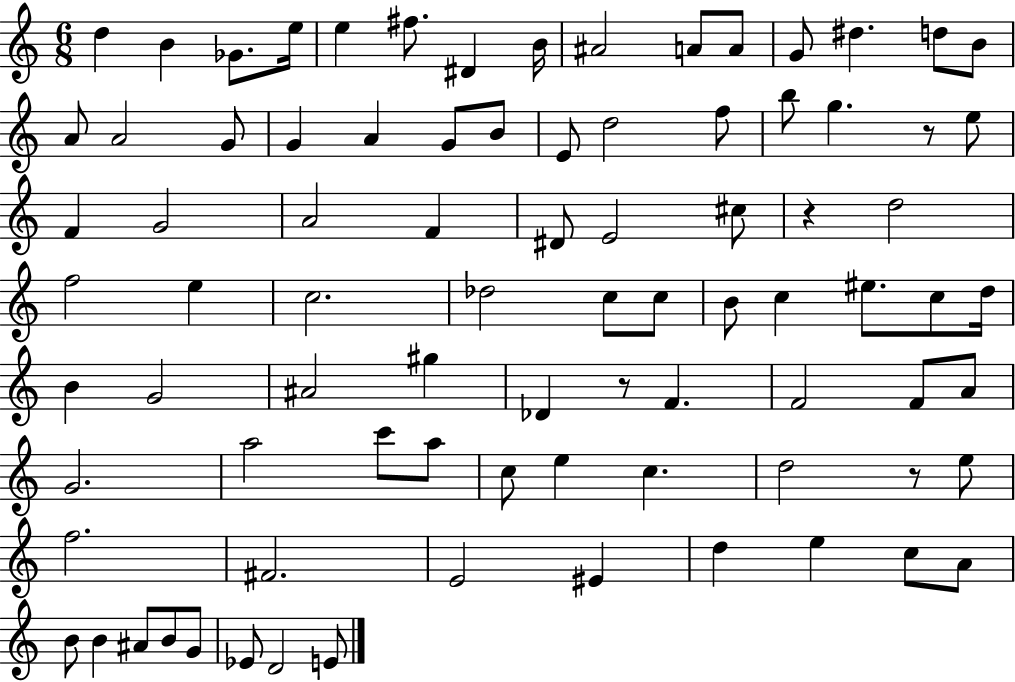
D5/q B4/q Gb4/e. E5/s E5/q F#5/e. D#4/q B4/s A#4/h A4/e A4/e G4/e D#5/q. D5/e B4/e A4/e A4/h G4/e G4/q A4/q G4/e B4/e E4/e D5/h F5/e B5/e G5/q. R/e E5/e F4/q G4/h A4/h F4/q D#4/e E4/h C#5/e R/q D5/h F5/h E5/q C5/h. Db5/h C5/e C5/e B4/e C5/q E#5/e. C5/e D5/s B4/q G4/h A#4/h G#5/q Db4/q R/e F4/q. F4/h F4/e A4/e G4/h. A5/h C6/e A5/e C5/e E5/q C5/q. D5/h R/e E5/e F5/h. F#4/h. E4/h E#4/q D5/q E5/q C5/e A4/e B4/e B4/q A#4/e B4/e G4/e Eb4/e D4/h E4/e